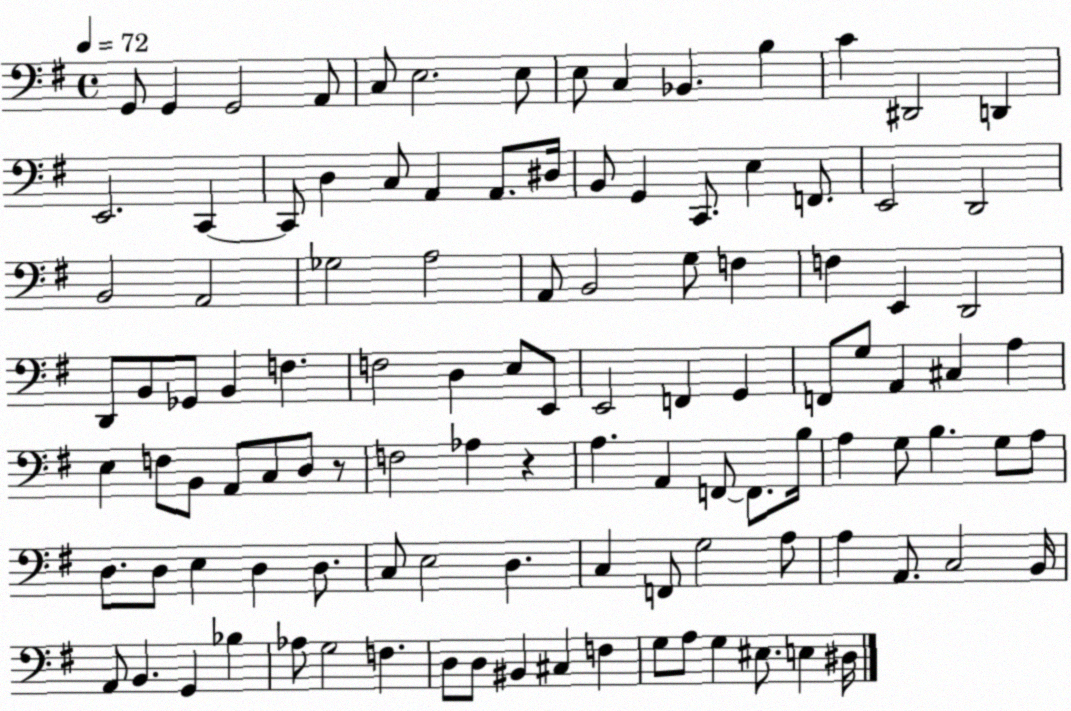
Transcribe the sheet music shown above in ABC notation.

X:1
T:
M:C
L:1/8
Q:1/4=72
K:G clef=bass
G,, G,,2 G,,4 A,, | C, E,6 E, | E, C,2 _B,,3 =B,2 | C2 ^D,,4 =D,,2 |
E,,6 C,,2- | C,, D,2 C, A,,2 A,,3/2 ^D,/2 | B,, G,,2 C,,3/2 E,2 =F,,3/2 | E,,4 D,,4 |
B,,4 A,,4 | _G,4 A,4 | A,, B,,4 G, =F,2 | =F,2 E,,2 D,,4 |
D,, B,, _G,, B,,2 =F,3 | =F,4 D,2 E, E,, | E,,4 =F,,2 G,,2 | =F,, G, A,,2 ^C,2 A,2 |
E,2 =F, B,, A,, C, D, z | =F,4 _A,2 z2 | A,3 A,,2 =F,,- =F,,3/2 B,/2 | A,2 G, B,3 G, A, |
D,3/2 D, E,2 D,2 D,3/2 | C, E,4 D,3 | C,2 =F,, G,4 A, | A,2 A,,3/2 C,4 B,,/2 |
A,, B,,3 G,,2 _B,2 | _A, G,4 =F,3 | D, D, ^B,,2 ^C,2 =F,2 | G, A, G,2 ^E,3/2 =E,2 ^D,/2 |]